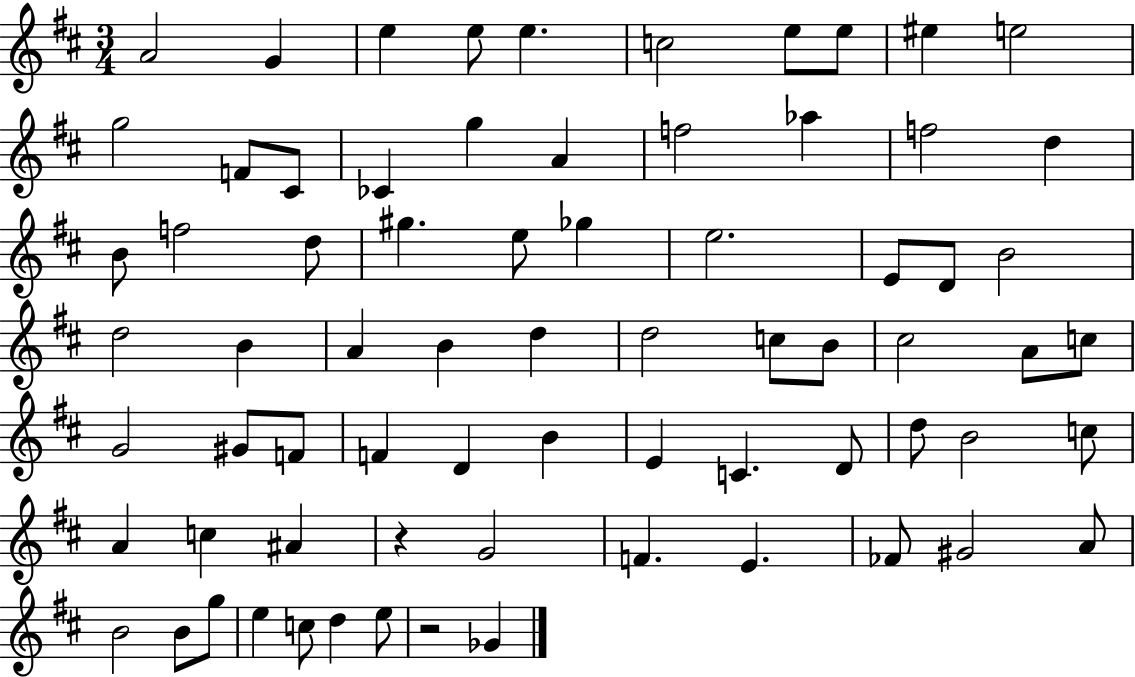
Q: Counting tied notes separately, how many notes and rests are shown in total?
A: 72